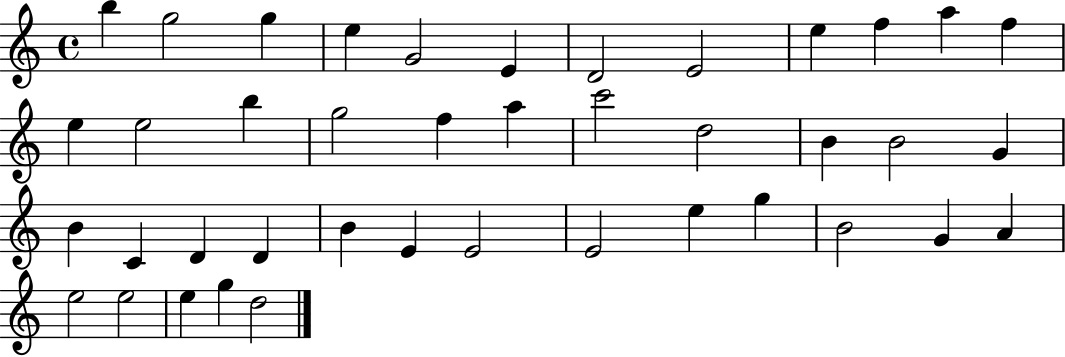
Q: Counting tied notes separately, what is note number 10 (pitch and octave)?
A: F5